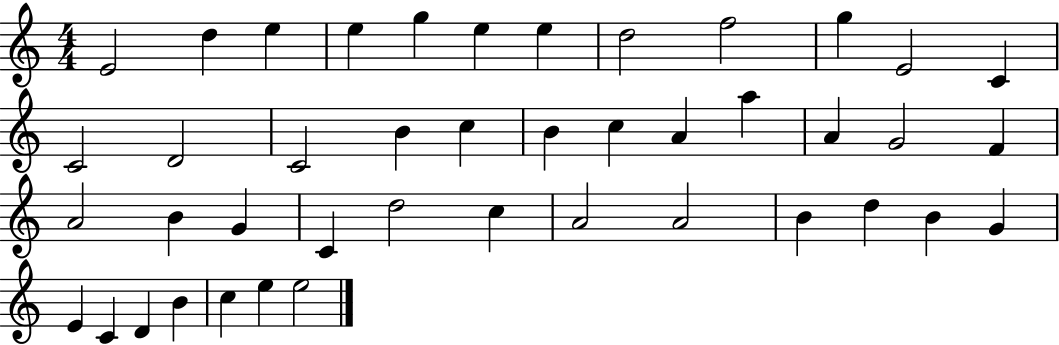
X:1
T:
M:4/4
L:1/8
K:C
E4 d2 e2 | e2 g2 e2 e2 | d4 f4 | g2 E4 C2 |
C4 D4 | C4 B2 c2 | B2 c2 A2 a2 | A2 G4 F2 |
A4 B2 G2 | C2 d4 c2 | A4 A4 | B2 d2 B2 G2 |
E2 C2 D2 B2 | c2 e2 e4 |]